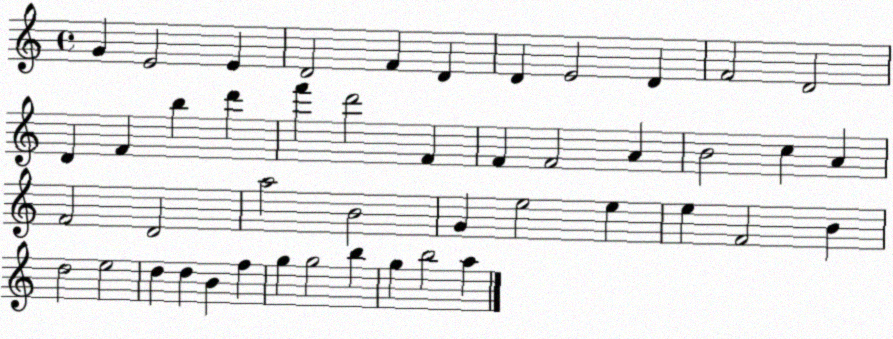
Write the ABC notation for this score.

X:1
T:
M:C
L:1/8
K:C
G2 E4 E2 | D4 F2 D2 | D2 E4 D2 | F4 D4 |
D2 F2 b2 d'2 | f'2 d'4 F2 | F2 F4 A2 | B4 c2 A2 |
F4 D4 | a4 B4 | G2 e4 e2 | e2 F4 B2 |
d4 e4 | d2 d2 B2 f2 | g2 g4 b2 | g2 b4 a2 |]